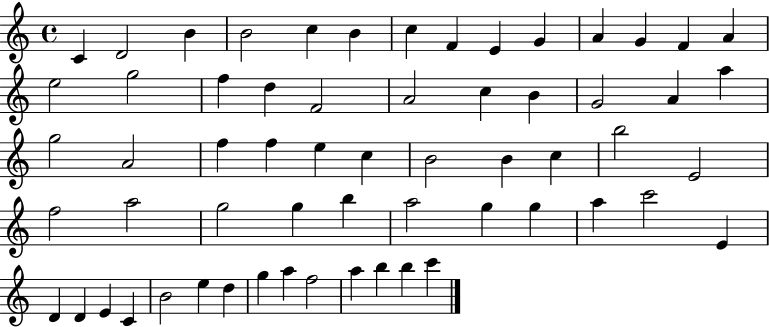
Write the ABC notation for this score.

X:1
T:
M:C
L:1/8
K:C
C2 D4 B2 | B4 c2 B2 | c2 F2 E2 G2 | A2 G2 F2 A2 |
e4 g4 | f2 d2 F4 | A4 c2 B2 | G4 A2 a2 |
g4 A4 | f2 f2 e2 c2 | B4 B2 c2 | b4 E4 |
f4 a4 | g4 g2 b2 | a4 g2 g2 | a2 c'4 E2 |
D2 D2 E2 C2 | B4 e2 d2 | g2 a2 f4 | a2 b2 b2 c'2 |]